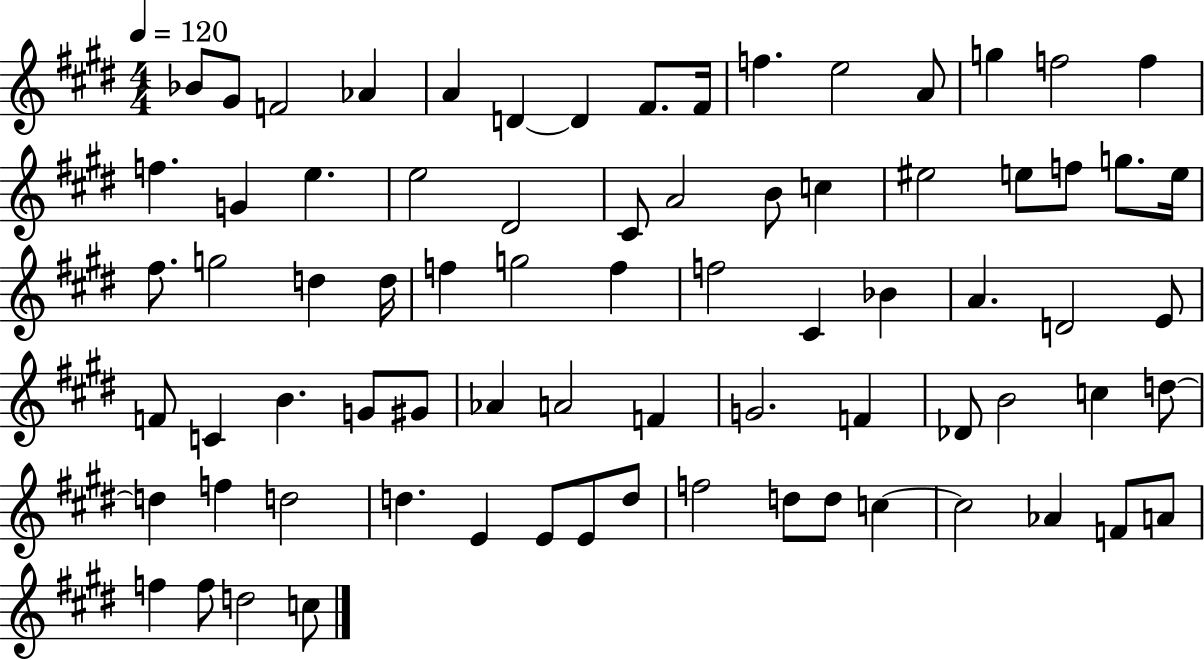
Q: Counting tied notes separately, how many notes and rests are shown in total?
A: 76